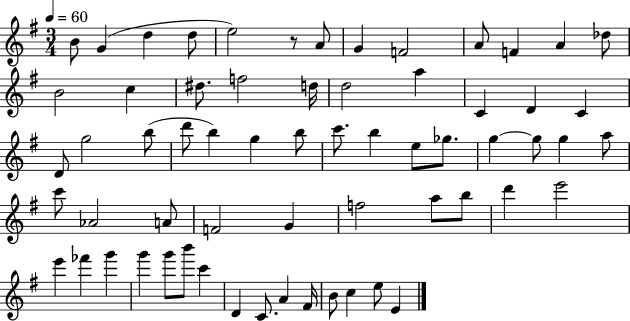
{
  \clef treble
  \numericTimeSignature
  \time 3/4
  \key g \major
  \tempo 4 = 60
  b'8 g'4( d''4 d''8 | e''2) r8 a'8 | g'4 f'2 | a'8 f'4 a'4 des''8 | \break b'2 c''4 | dis''8. f''2 d''16 | d''2 a''4 | c'4 d'4 c'4 | \break d'8 g''2 b''8( | d'''8 b''4) g''4 b''8 | c'''8. b''4 e''8 ges''8. | g''4~ g''8 g''4 a''8 | \break c'''8 aes'2 a'8 | f'2 g'4 | f''2 a''8 b''8 | d'''4 e'''2 | \break e'''4 fes'''4 g'''4 | g'''4 g'''8 b'''8 c'''4 | d'4 c'8. a'4 fis'16 | b'8 c''4 e''8 e'4 | \break \bar "|."
}